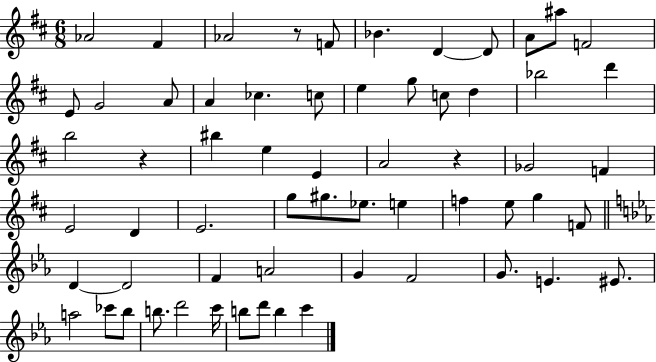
{
  \clef treble
  \numericTimeSignature
  \time 6/8
  \key d \major
  aes'2 fis'4 | aes'2 r8 f'8 | bes'4. d'4~ d'8 | a'8 ais''8 f'2 | \break e'8 g'2 a'8 | a'4 ces''4. c''8 | e''4 g''8 c''8 d''4 | bes''2 d'''4 | \break b''2 r4 | bis''4 e''4 e'4 | a'2 r4 | ges'2 f'4 | \break e'2 d'4 | e'2. | g''8 gis''8. ees''8. e''4 | f''4 e''8 g''4 f'8 | \break \bar "||" \break \key c \minor d'4~ d'2 | f'4 a'2 | g'4 f'2 | g'8. e'4. eis'8. | \break a''2 ces'''8 bes''8 | b''8. d'''2 c'''16 | b''8 d'''8 b''4 c'''4 | \bar "|."
}